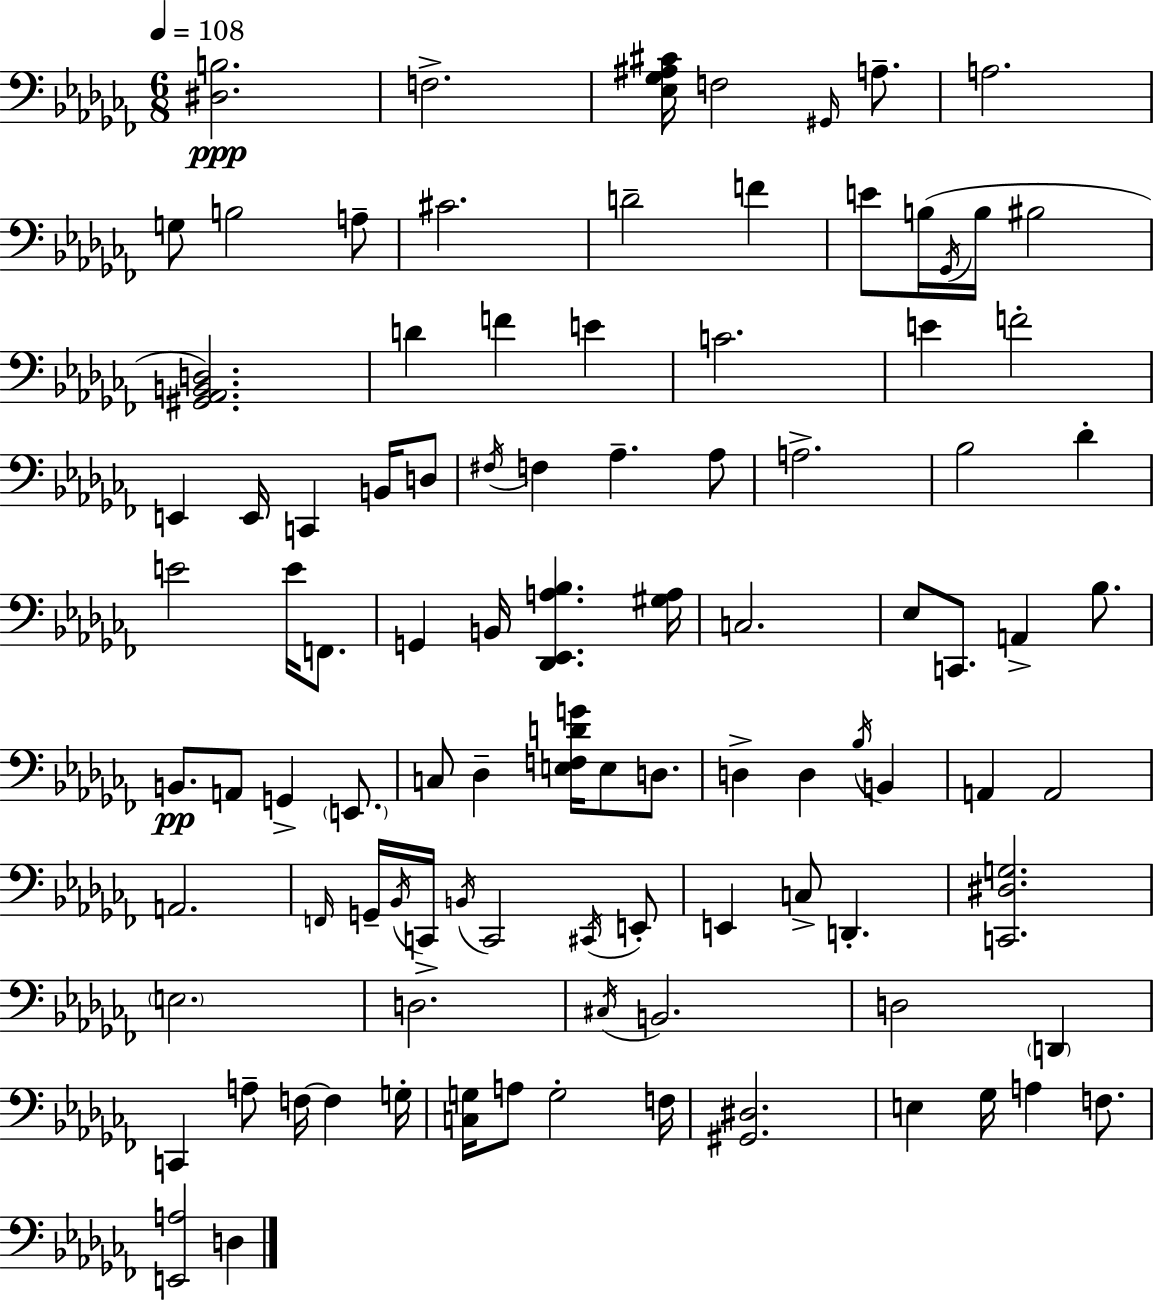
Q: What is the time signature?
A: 6/8